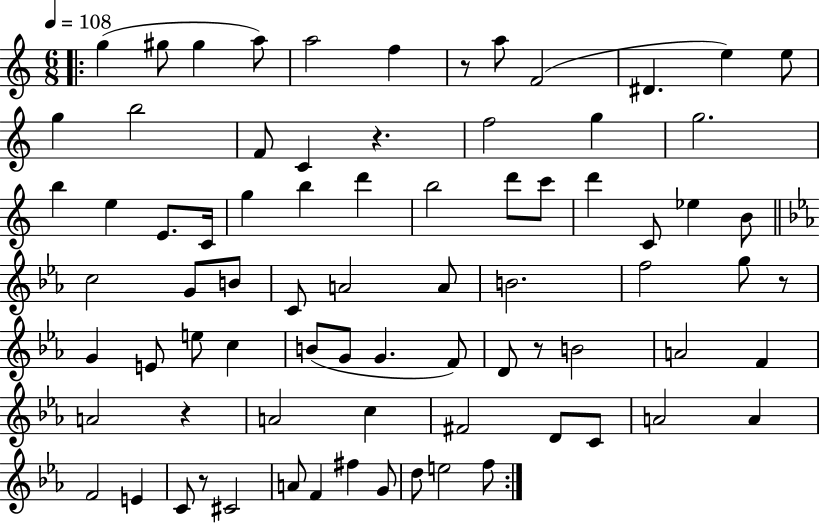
{
  \clef treble
  \numericTimeSignature
  \time 6/8
  \key c \major
  \tempo 4 = 108
  \repeat volta 2 { \bar ".|:" g''4( gis''8 gis''4 a''8) | a''2 f''4 | r8 a''8 f'2( | dis'4. e''4) e''8 | \break g''4 b''2 | f'8 c'4 r4. | f''2 g''4 | g''2. | \break b''4 e''4 e'8. c'16 | g''4 b''4 d'''4 | b''2 d'''8 c'''8 | d'''4 c'8 ees''4 b'8 | \break \bar "||" \break \key c \minor c''2 g'8 b'8 | c'8 a'2 a'8 | b'2. | f''2 g''8 r8 | \break g'4 e'8 e''8 c''4 | b'8( g'8 g'4. f'8) | d'8 r8 b'2 | a'2 f'4 | \break a'2 r4 | a'2 c''4 | fis'2 d'8 c'8 | a'2 a'4 | \break f'2 e'4 | c'8 r8 cis'2 | a'8 f'4 fis''4 g'8 | d''8 e''2 f''8 | \break }
}